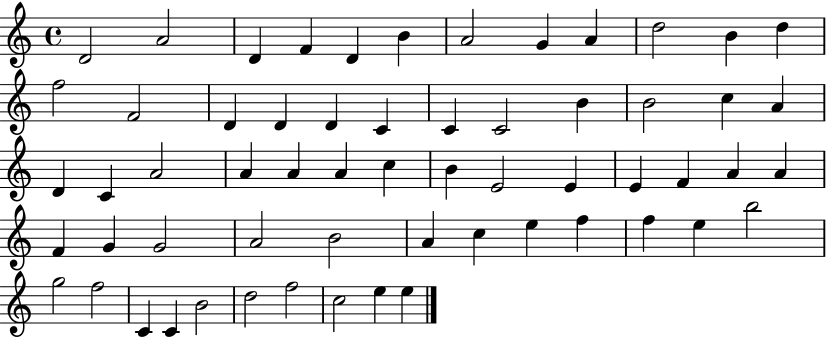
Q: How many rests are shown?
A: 0